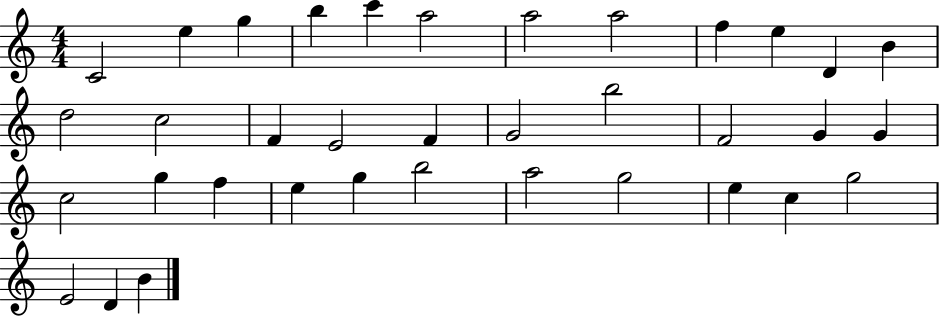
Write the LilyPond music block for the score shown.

{
  \clef treble
  \numericTimeSignature
  \time 4/4
  \key c \major
  c'2 e''4 g''4 | b''4 c'''4 a''2 | a''2 a''2 | f''4 e''4 d'4 b'4 | \break d''2 c''2 | f'4 e'2 f'4 | g'2 b''2 | f'2 g'4 g'4 | \break c''2 g''4 f''4 | e''4 g''4 b''2 | a''2 g''2 | e''4 c''4 g''2 | \break e'2 d'4 b'4 | \bar "|."
}